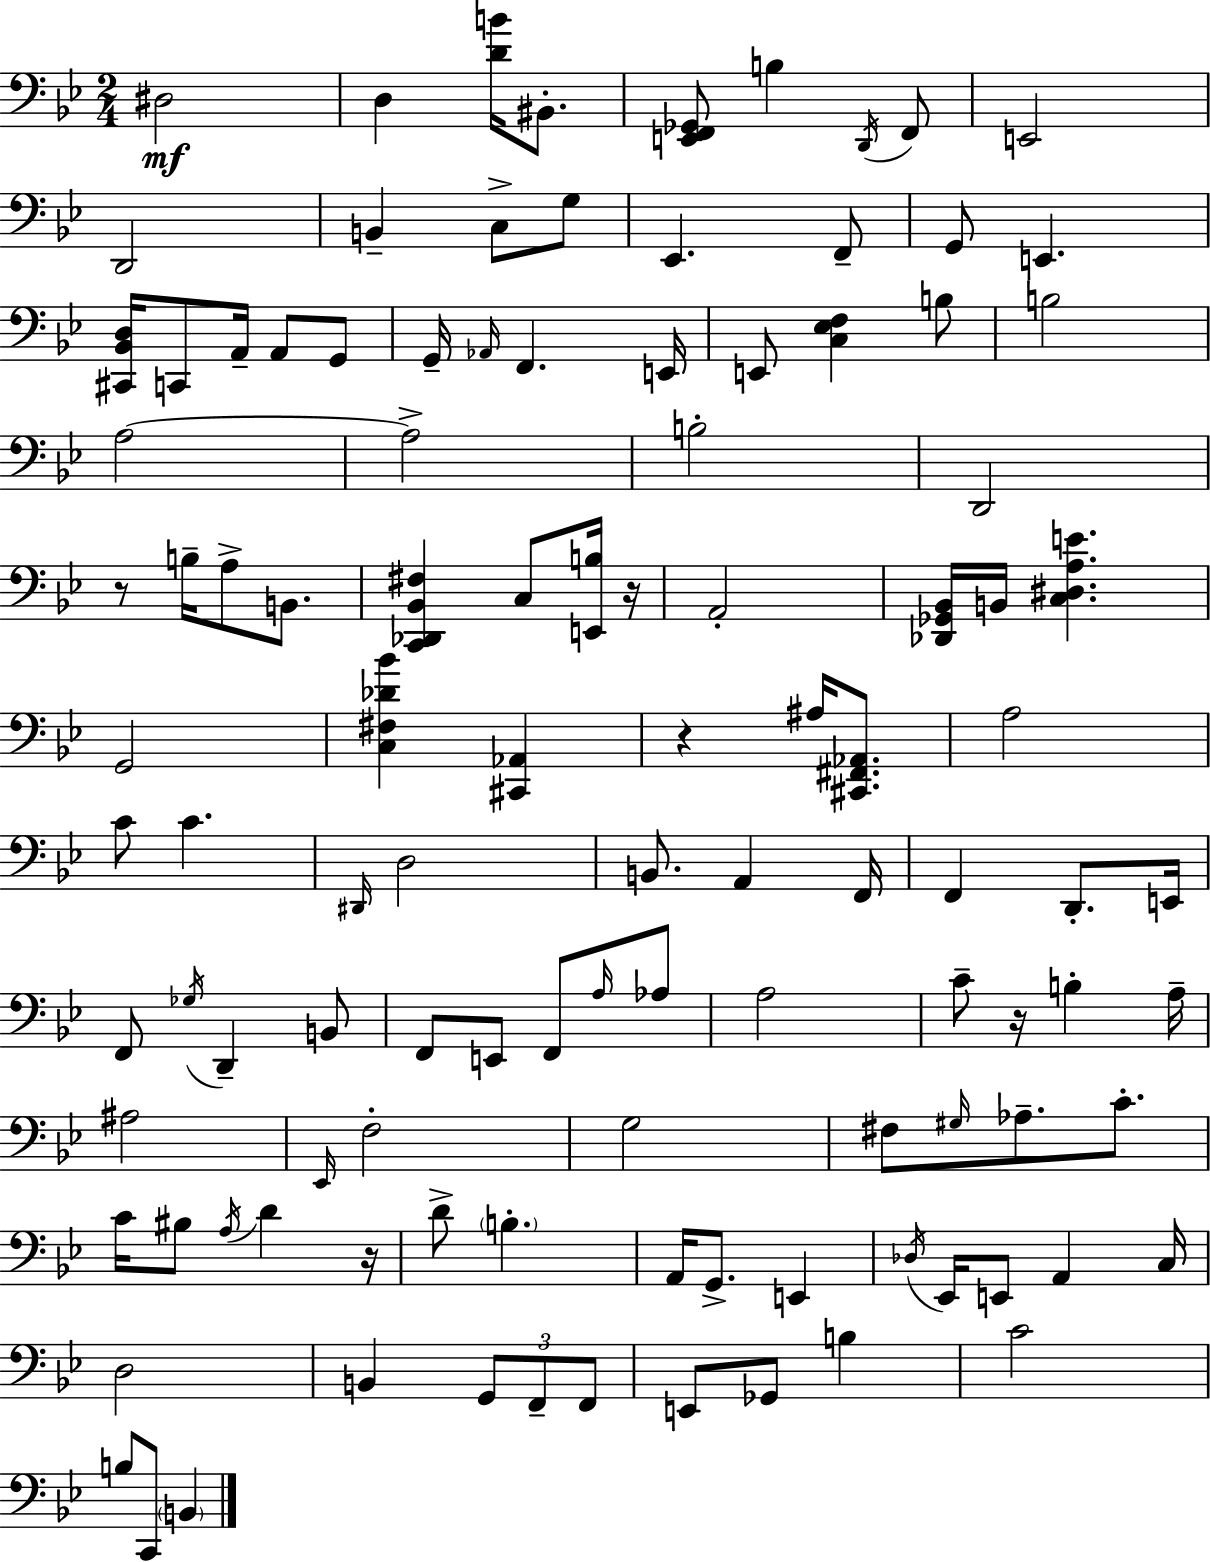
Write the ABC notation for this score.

X:1
T:
M:2/4
L:1/8
K:Gm clef=bass
!mf!^D,4 | D,2 [D=B]/2 .^B,,3/2 | [=E,,F,,_G,,] =B,2 {/D,,/2} F,, | =E,,4 |
D,,4 | !tenuto!=B,,2 !accent!C, G, | E,,3 !tenuto!F,, | G,, =E,,3 |
[^C,,B,,D,]/2 =C,, !tenuto!A,,/2 A,, G,, | !tenuto!G,,/2 {_A,,/2} F,,3 =E,,/2 | =E,, [C,_E,F,]2 =B, | =B,4 |
A,4- | !accent!A,4 | .=B,4 | D,,4 |
z !tenuto!=B,/2 !accent!A, =B,,3/2 | [C,,_D,,B,,^F,]2 C, [=E,,=B,]/2 z/2 | .A,,4 | [_D,,_G,,B,,]/2 =B,,/2 [C,^D,A,=E]3 |
G,,4 | [C,^F,_DB]2 [^C,,_A,,]2 | z2 ^A,/2 [^C,,^F,,_A,,]3/2 | A,4 |
C C3 | {^D,,/2} =D,4 | =B,,3/2 A,,2 F,,/2 | F,,2 .D,,3/2 =E,,/2 |
F,, {/_G,/2} !tenuto!D,,2 =B,, | F,, =E,, F,, {A,/2} _A, | A,4 | !tenuto!C z/2 .=B,2 !tenuto!A,/2 |
^A,4 | {E,,/2} .F,4 | G,4 | ^F, {^G,/2} !tenuto!_A,3/2 .C3/2 |
C/2 ^B, {/A,/2} D2 z/2 | !accent!D .=B,3 | A,,/2 !accent!G,,3/2 =E,,2 | {/_D,/2} E,,/2 =E,, A,,2 C,/2 |
D,4 | =B,,2 (3G,, !tenuto!F,, F,, | =E,, _G,, =B,2 | C4 |
=B, C,, =B,,2 |]